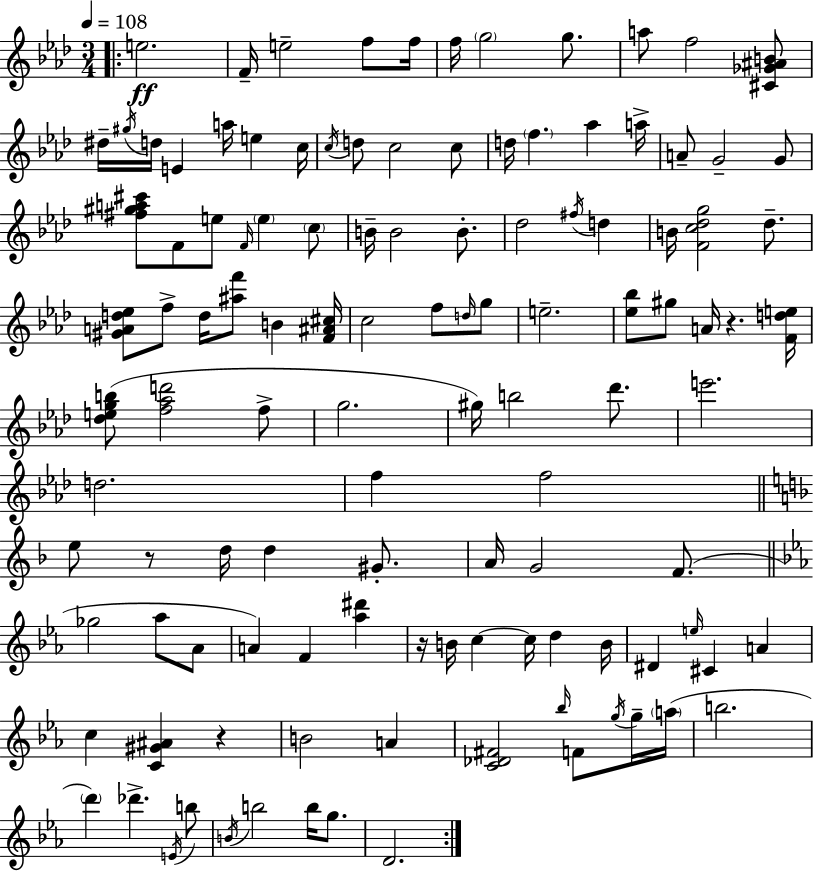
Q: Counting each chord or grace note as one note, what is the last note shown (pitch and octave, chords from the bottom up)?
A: D4